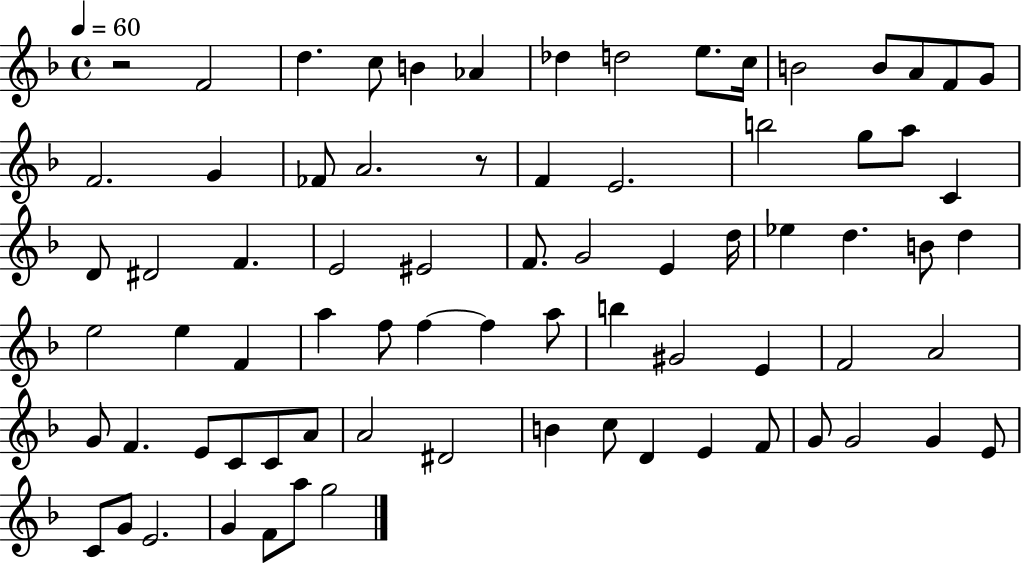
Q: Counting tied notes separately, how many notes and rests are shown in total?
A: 76